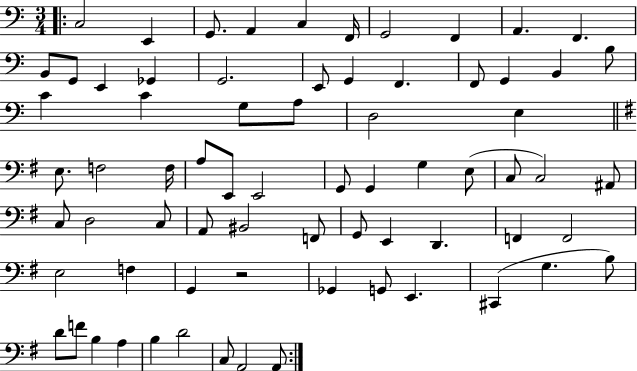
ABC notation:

X:1
T:
M:3/4
L:1/8
K:C clef=bass
|: C,4 E,,2 | G,,3/2 A,,2 C,2 F,,/2 | G,,4 F,,2 | A,,3 F,,3 |
B,, G,, E,,2 _G,,2 | G,,6 | E,, G,,2 F,,3 | F,, G,,2 B,,2 B, |
C2 C2 G, A, | D,4 E,2 ||
K:G clef=bass
E,3/2 =F,4 =F,/2 | A, E,, E,,4 | G,, G,,2 G,2 (E, | C, C,4) ^A,, |
C, D,4 C, | A,, ^B,,4 =F,, | G,, E,,2 D,,3 | =F,,2 =F,,4 |
E,4 =F,2 | G,,2 z4 | _G,,2 =G,, E,,3 | (^C,,2 G,3 B,) |
D =F B,2 A,2 | B,2 D4 | C, A,,4 A,, :|